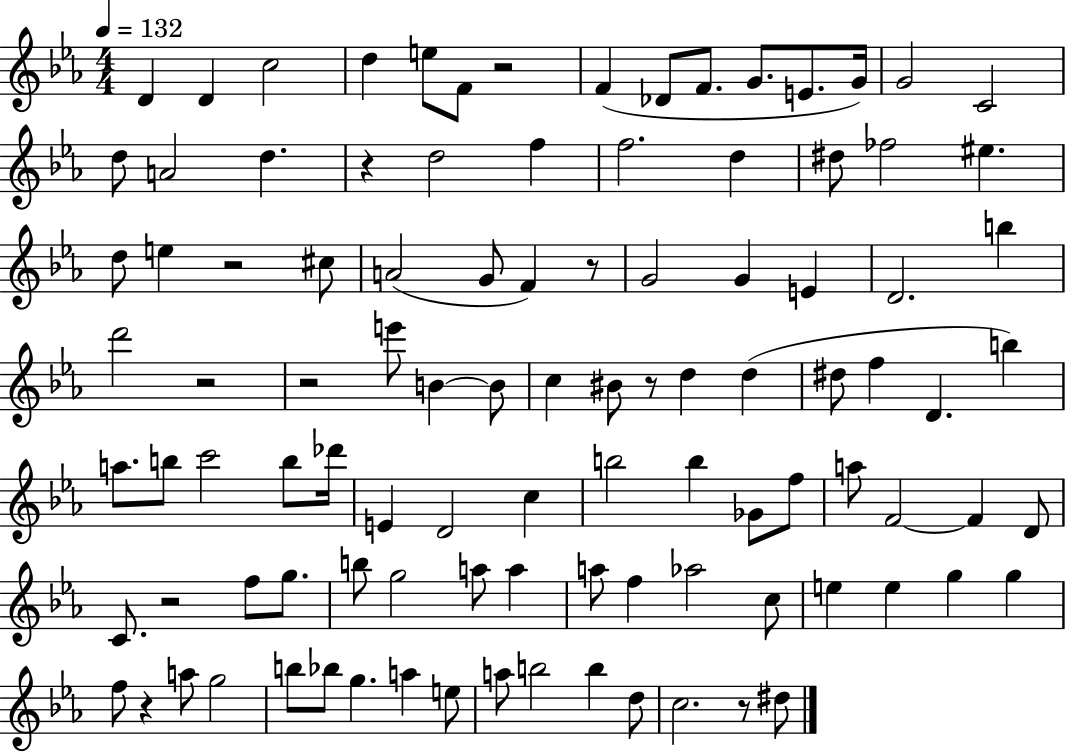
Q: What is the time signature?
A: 4/4